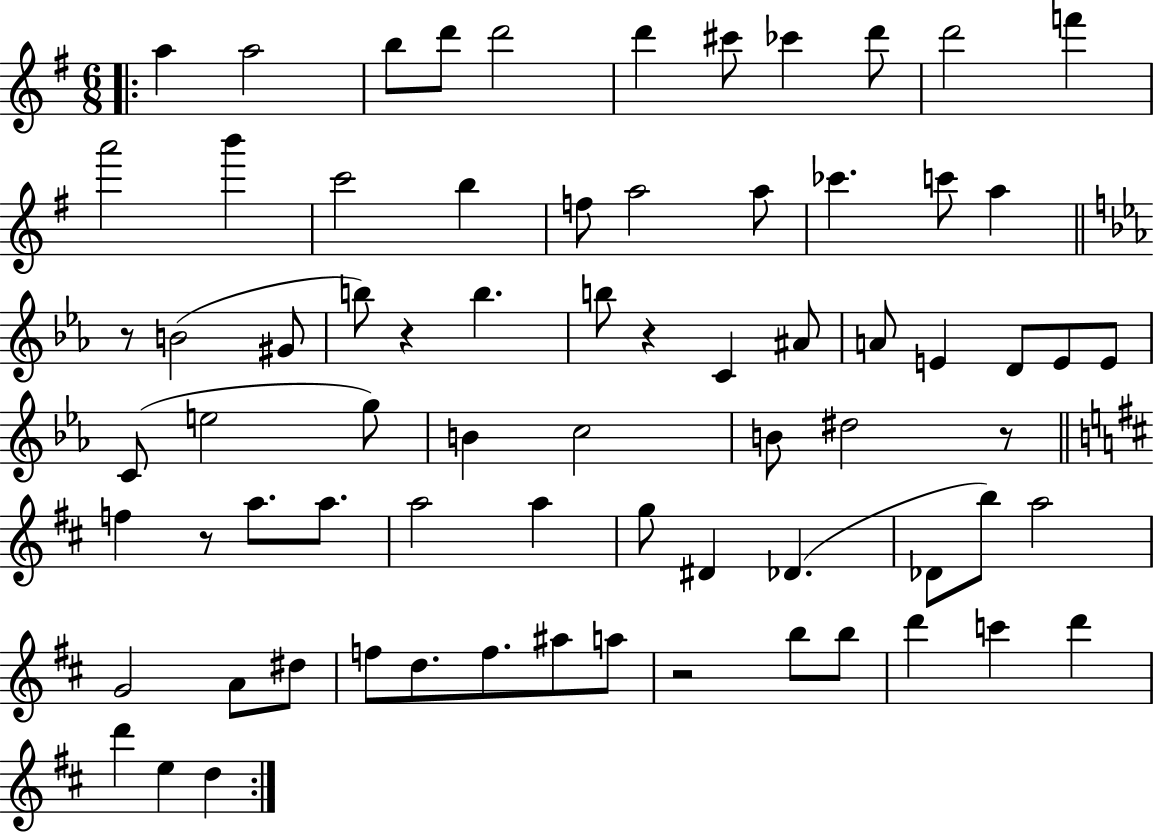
A5/q A5/h B5/e D6/e D6/h D6/q C#6/e Cb6/q D6/e D6/h F6/q A6/h B6/q C6/h B5/q F5/e A5/h A5/e Cb6/q. C6/e A5/q R/e B4/h G#4/e B5/e R/q B5/q. B5/e R/q C4/q A#4/e A4/e E4/q D4/e E4/e E4/e C4/e E5/h G5/e B4/q C5/h B4/e D#5/h R/e F5/q R/e A5/e. A5/e. A5/h A5/q G5/e D#4/q Db4/q. Db4/e B5/e A5/h G4/h A4/e D#5/e F5/e D5/e. F5/e. A#5/e A5/e R/h B5/e B5/e D6/q C6/q D6/q D6/q E5/q D5/q